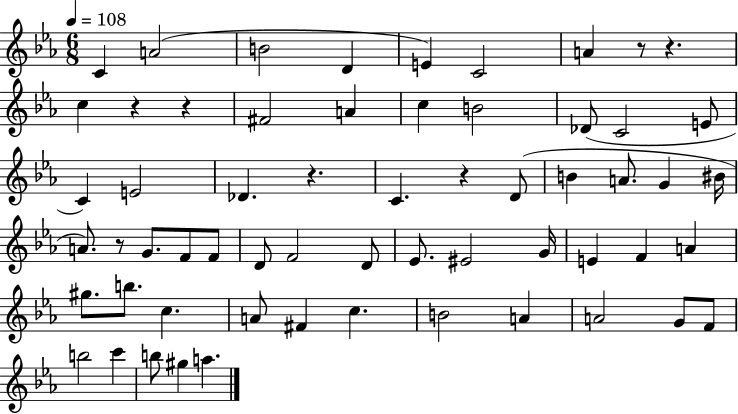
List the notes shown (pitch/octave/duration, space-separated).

C4/q A4/h B4/h D4/q E4/q C4/h A4/q R/e R/q. C5/q R/q R/q F#4/h A4/q C5/q B4/h Db4/e C4/h E4/e C4/q E4/h Db4/q. R/q. C4/q. R/q D4/e B4/q A4/e. G4/q B#4/s A4/e. R/e G4/e. F4/e F4/e D4/e F4/h D4/e Eb4/e. E#4/h G4/s E4/q F4/q A4/q G#5/e. B5/e. C5/q. A4/e F#4/q C5/q. B4/h A4/q A4/h G4/e F4/e B5/h C6/q B5/e G#5/q A5/q.